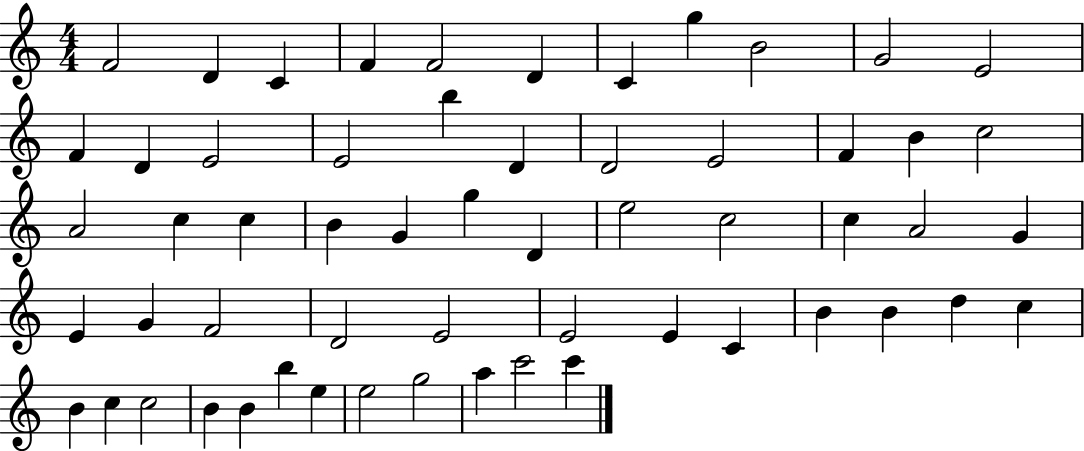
F4/h D4/q C4/q F4/q F4/h D4/q C4/q G5/q B4/h G4/h E4/h F4/q D4/q E4/h E4/h B5/q D4/q D4/h E4/h F4/q B4/q C5/h A4/h C5/q C5/q B4/q G4/q G5/q D4/q E5/h C5/h C5/q A4/h G4/q E4/q G4/q F4/h D4/h E4/h E4/h E4/q C4/q B4/q B4/q D5/q C5/q B4/q C5/q C5/h B4/q B4/q B5/q E5/q E5/h G5/h A5/q C6/h C6/q